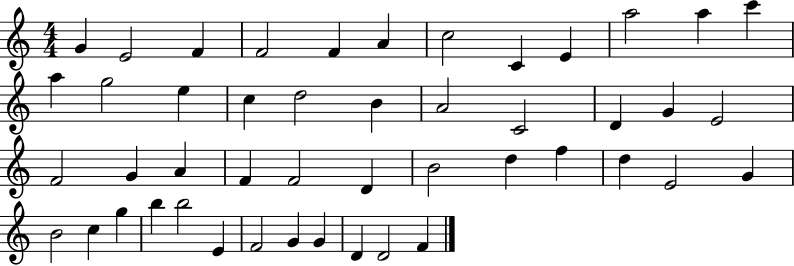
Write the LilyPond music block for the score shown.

{
  \clef treble
  \numericTimeSignature
  \time 4/4
  \key c \major
  g'4 e'2 f'4 | f'2 f'4 a'4 | c''2 c'4 e'4 | a''2 a''4 c'''4 | \break a''4 g''2 e''4 | c''4 d''2 b'4 | a'2 c'2 | d'4 g'4 e'2 | \break f'2 g'4 a'4 | f'4 f'2 d'4 | b'2 d''4 f''4 | d''4 e'2 g'4 | \break b'2 c''4 g''4 | b''4 b''2 e'4 | f'2 g'4 g'4 | d'4 d'2 f'4 | \break \bar "|."
}